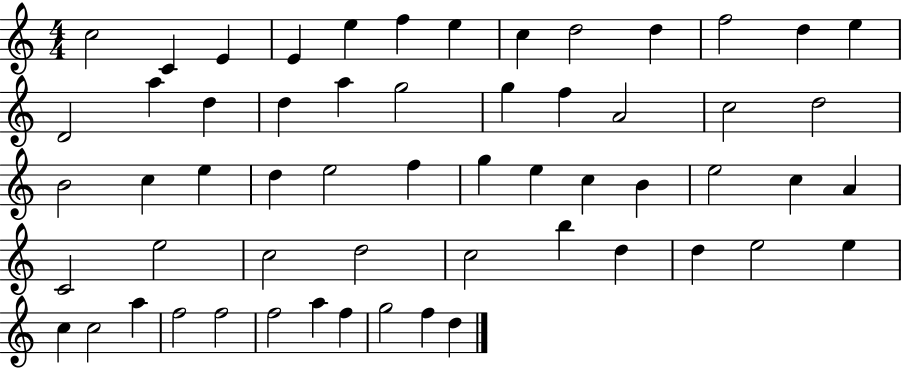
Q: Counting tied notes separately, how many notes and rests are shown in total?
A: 58